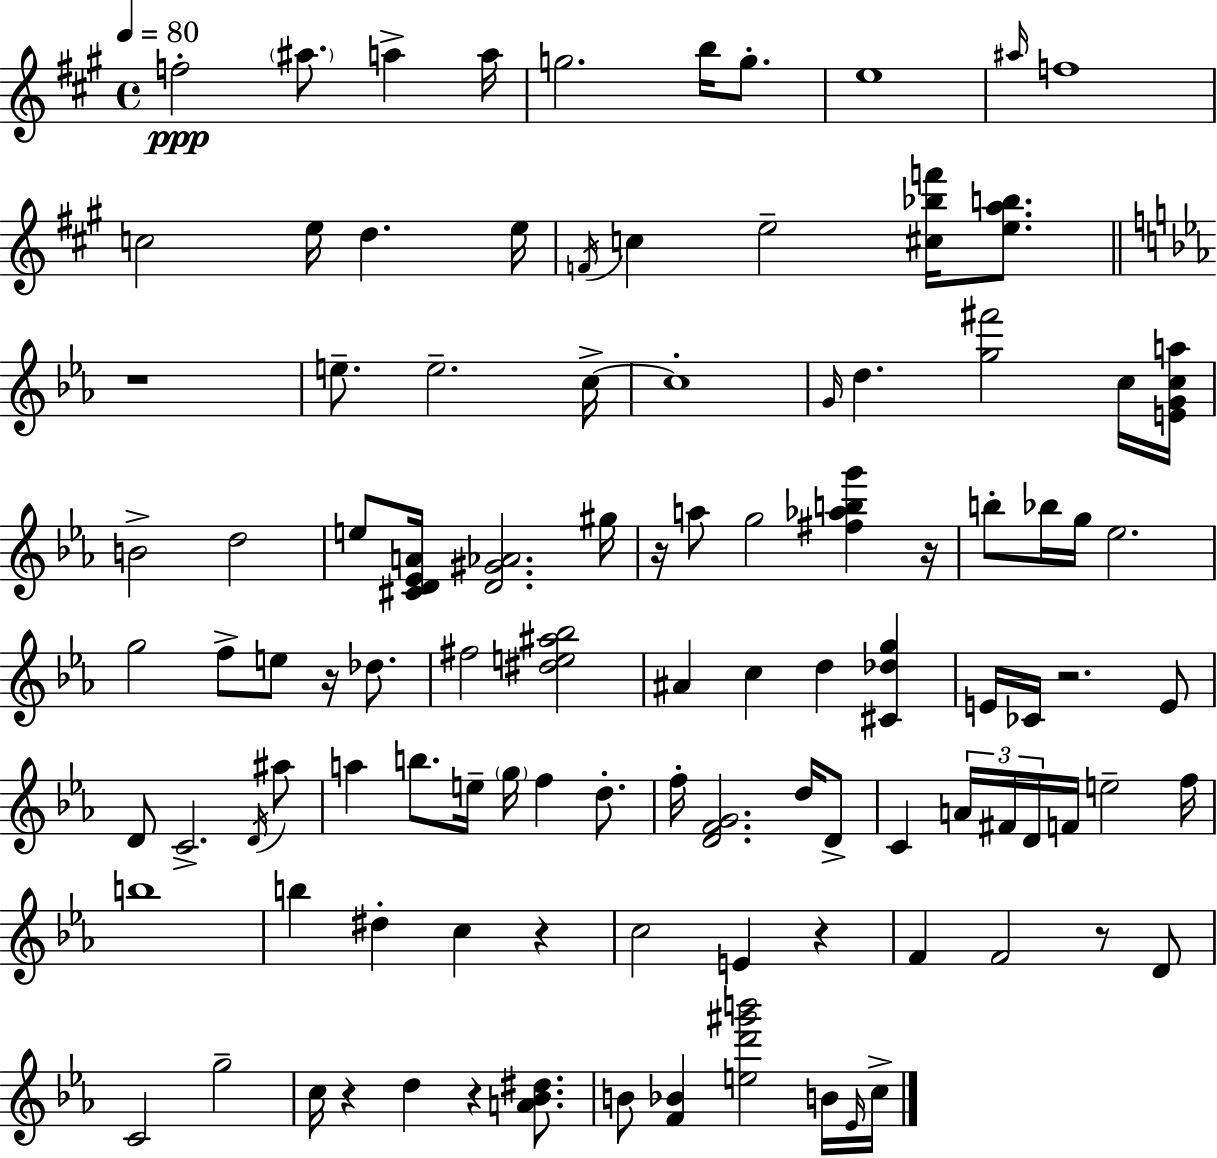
{
  \clef treble
  \time 4/4
  \defaultTimeSignature
  \key a \major
  \tempo 4 = 80
  f''2-.\ppp \parenthesize ais''8. a''4-> a''16 | g''2. b''16 g''8.-. | e''1 | \grace { ais''16 } f''1 | \break c''2 e''16 d''4. e''16 | \acciaccatura { f'16 } c''4 e''2-- <cis'' bes'' f'''>16 <e'' a'' b''>8. | \bar "||" \break \key ees \major r1 | e''8.-- e''2.-- c''16->~ | c''1-. | \grace { g'16 } d''4. <g'' fis'''>2 c''16 <e' g' c'' a''>16 | \break b'2-> d''2 | e''8 <cis' d' ees' a'>16 <d' gis' aes'>2. gis''16 | r16 a''8 g''2 <fis'' aes'' b'' g'''>4 r16 | b''8-. bes''16 g''16 ees''2. | \break g''2 f''8-> e''8 r16 des''8. | fis''2 <dis'' e'' ais'' bes''>2 | ais'4 c''4 d''4 <cis' des'' g''>4 | e'16 ces'16 r2. e'8 | \break d'8 c'2.-> \acciaccatura { d'16 } ais''8 | a''4 b''8. e''16-- \parenthesize g''16 f''4 d''8.-. | f''16-. <d' f' g'>2. d''16 d'8-> | c'4 \tuplet 3/2 { a'16 fis'16 d'16 } f'16 e''2-- f''16 | \break b''1 | b''4 dis''4-. c''4 r4 | c''2 e'4 r4 | f'4 f'2 r8 d'8 | \break c'2 g''2-- | c''16 r4 d''4 r4 <a' bes' dis''>8. | b'8 <f' bes'>4 <e'' d''' gis''' b'''>2 b'16 \grace { ees'16 } c''16-> | \bar "|."
}